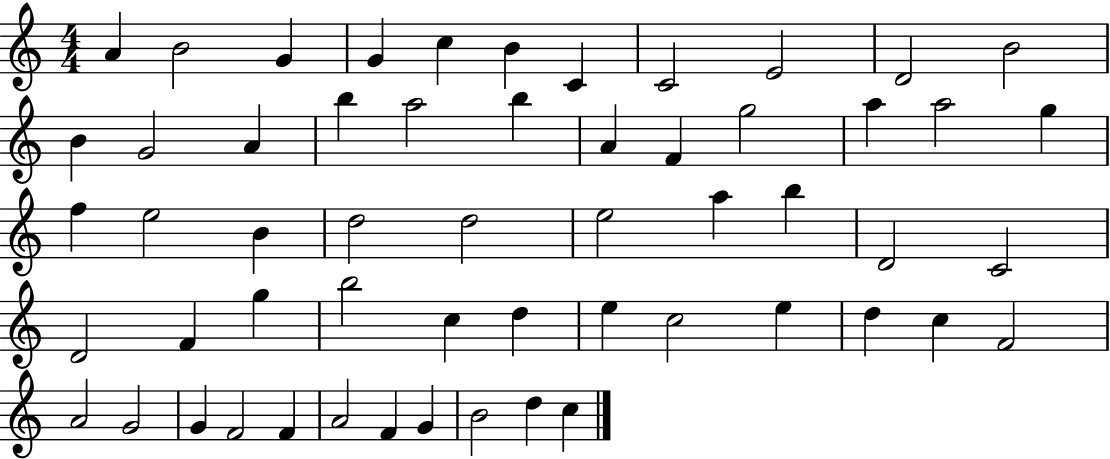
X:1
T:
M:4/4
L:1/8
K:C
A2 B4 G2 | G2 c2 B2 C2 | C4 E4 | D4 B4 |
B2 G4 A2 | b2 a4 b2 | A2 F2 g4 | a2 a4 g2 |
f2 e4 B2 | d4 d4 | e4 a2 b2 | D4 C4 |
D4 F2 g2 | b4 c2 d2 | e2 c4 e2 | d2 c2 F4 |
A4 G4 | G2 F4 F2 | A4 F2 G2 | B4 d2 c2 |]